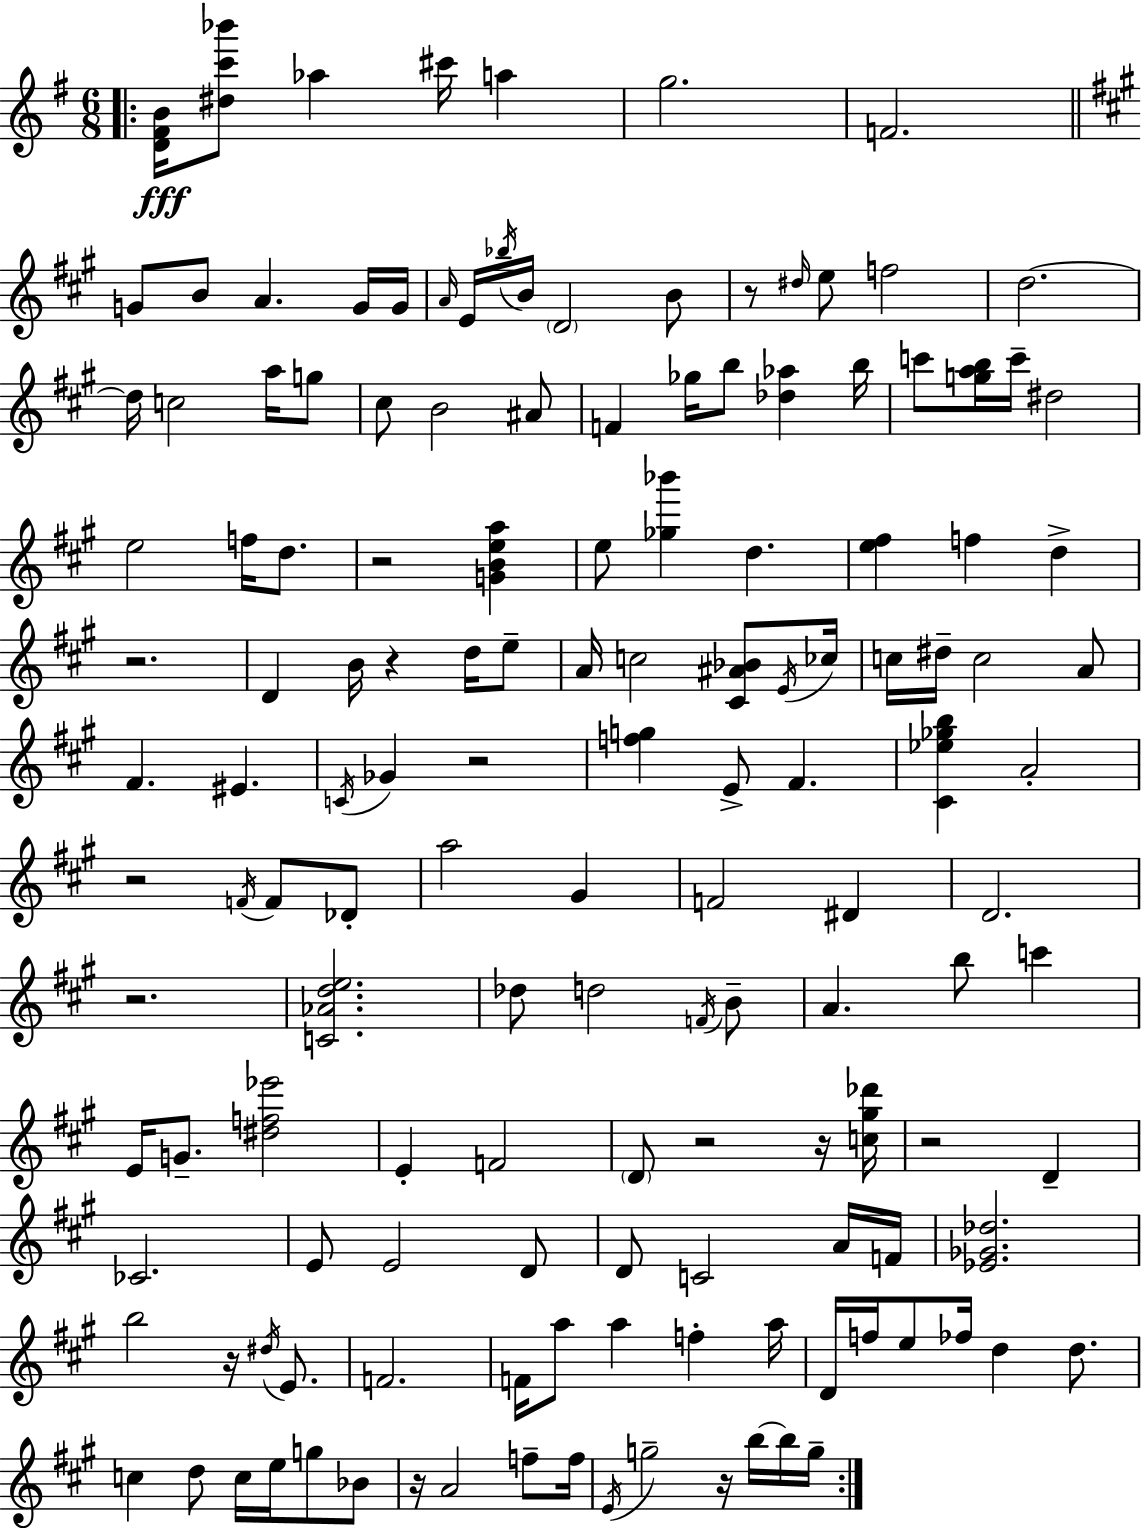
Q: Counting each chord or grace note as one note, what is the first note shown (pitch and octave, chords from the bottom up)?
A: [D4,F#4,B4]